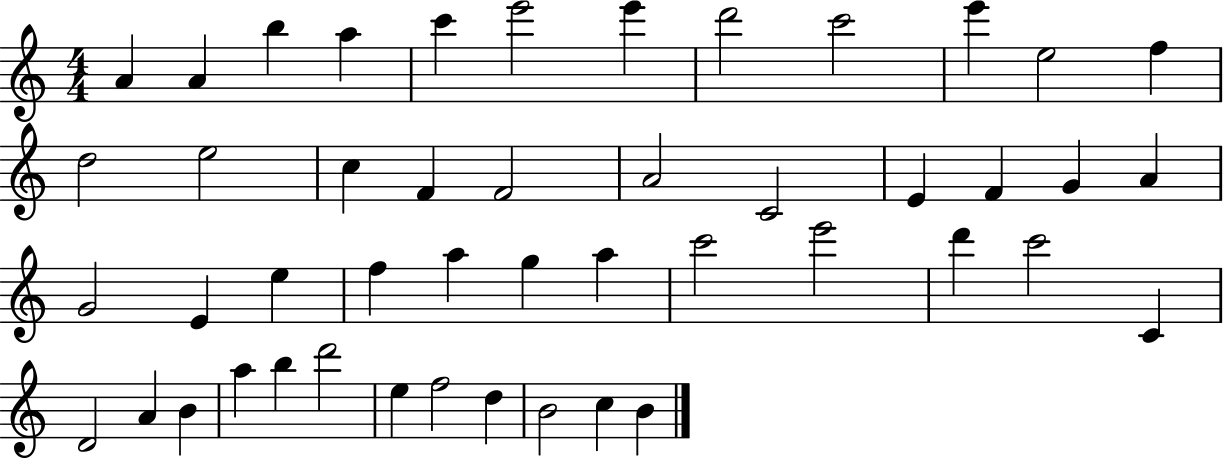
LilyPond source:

{
  \clef treble
  \numericTimeSignature
  \time 4/4
  \key c \major
  a'4 a'4 b''4 a''4 | c'''4 e'''2 e'''4 | d'''2 c'''2 | e'''4 e''2 f''4 | \break d''2 e''2 | c''4 f'4 f'2 | a'2 c'2 | e'4 f'4 g'4 a'4 | \break g'2 e'4 e''4 | f''4 a''4 g''4 a''4 | c'''2 e'''2 | d'''4 c'''2 c'4 | \break d'2 a'4 b'4 | a''4 b''4 d'''2 | e''4 f''2 d''4 | b'2 c''4 b'4 | \break \bar "|."
}